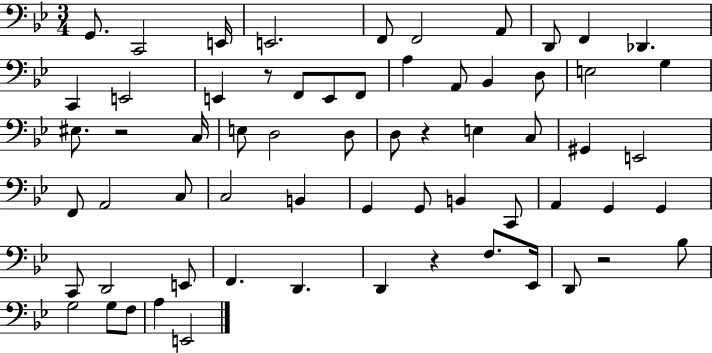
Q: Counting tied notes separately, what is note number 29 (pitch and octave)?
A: E3